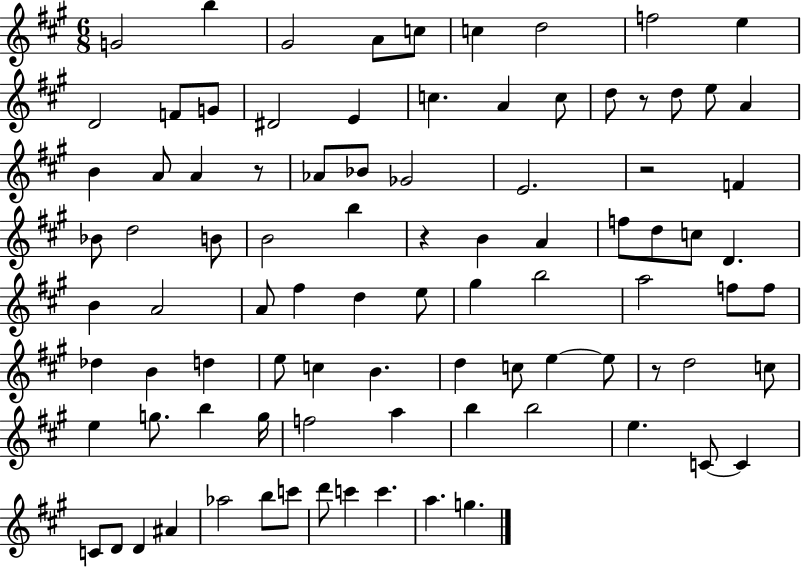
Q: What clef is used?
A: treble